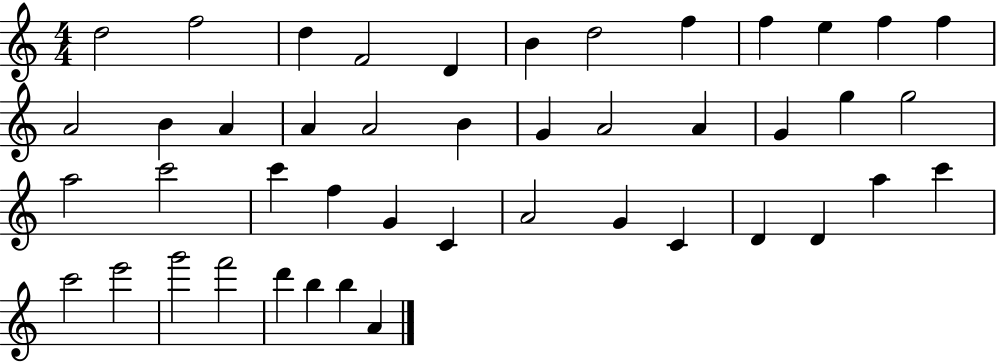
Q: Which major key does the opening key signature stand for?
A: C major